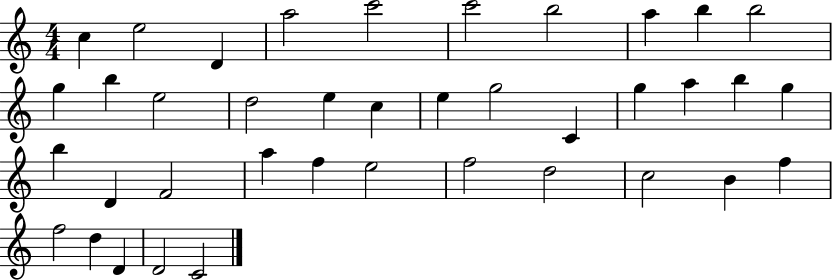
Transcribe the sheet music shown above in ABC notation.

X:1
T:
M:4/4
L:1/8
K:C
c2 e4 D2 | a4 c'4 | c'4 b4 | a2 b2 b4 |
g2 b2 e4 | d4 e2 c2 | e2 g4 C2 | g2 a2 b2 g2 |
b2 D2 F4 | a2 f2 e4 | f4 d4 | c4 B2 f2 |
f4 d2 D2 | D4 C4 |]